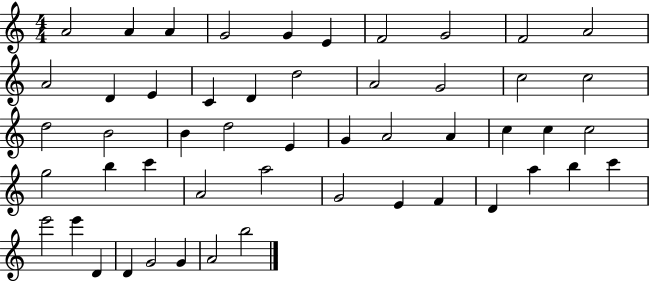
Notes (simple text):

A4/h A4/q A4/q G4/h G4/q E4/q F4/h G4/h F4/h A4/h A4/h D4/q E4/q C4/q D4/q D5/h A4/h G4/h C5/h C5/h D5/h B4/h B4/q D5/h E4/q G4/q A4/h A4/q C5/q C5/q C5/h G5/h B5/q C6/q A4/h A5/h G4/h E4/q F4/q D4/q A5/q B5/q C6/q E6/h E6/q D4/q D4/q G4/h G4/q A4/h B5/h